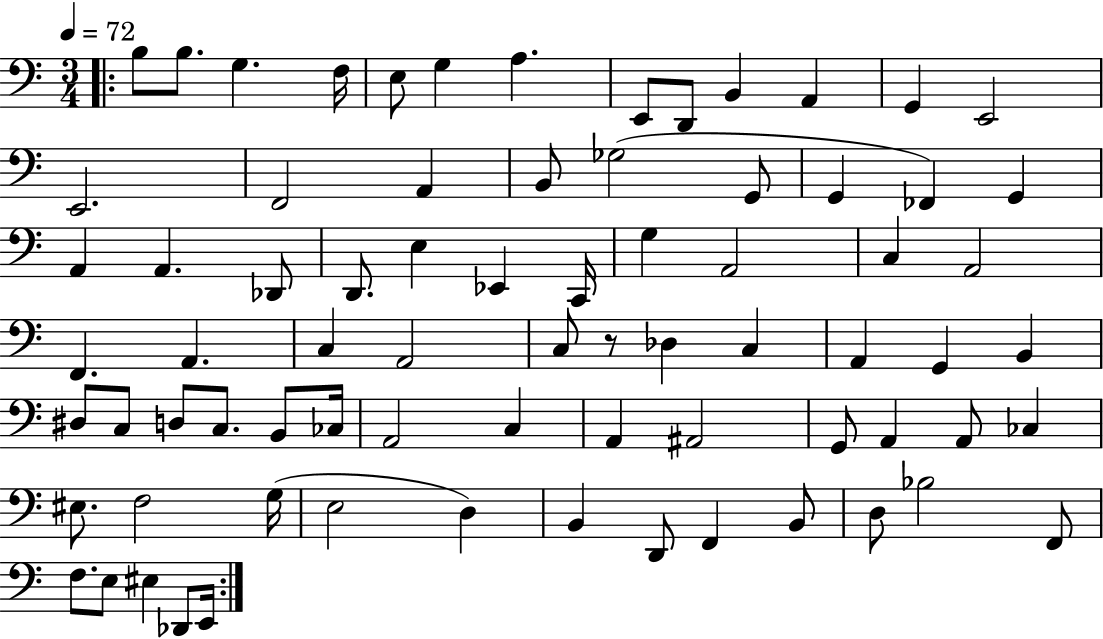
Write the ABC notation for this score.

X:1
T:
M:3/4
L:1/8
Q:1/4=72
K:C clef=bass
|: B, B,3/2 G,3 F,/2 | E, G,2 A,3 | E,, D,, B,,2 A,,2 | G,,2 E,,4 |
E,,6 | F,,4 A,,2 | B,, (_G,4 =G,, | G,,2 _F,,2) G,,2 |
A,,2 A,,3 _D,, | D,,3/2 E,2 _E,,2 C,,/2 | G,2 A,,4 | C,2 A,,4 |
F,,3 A,,3 | C,2 A,,4 | C, z _D,2 C,2 | A,,2 G,,2 B,,2 |
^D, C, =D, C,3/2 B,, _C,/2 | A,,4 C,2 | A,,2 ^A,,4 | G,, A,,2 A,, _C,2 |
^E,3/2 F,4 (G,/2 | E,4 D,2) | B,,2 D,, F,,2 B,, | D, _B,4 F,, |
F,3/2 E, ^E,2 _D,, =E,,/2 :|